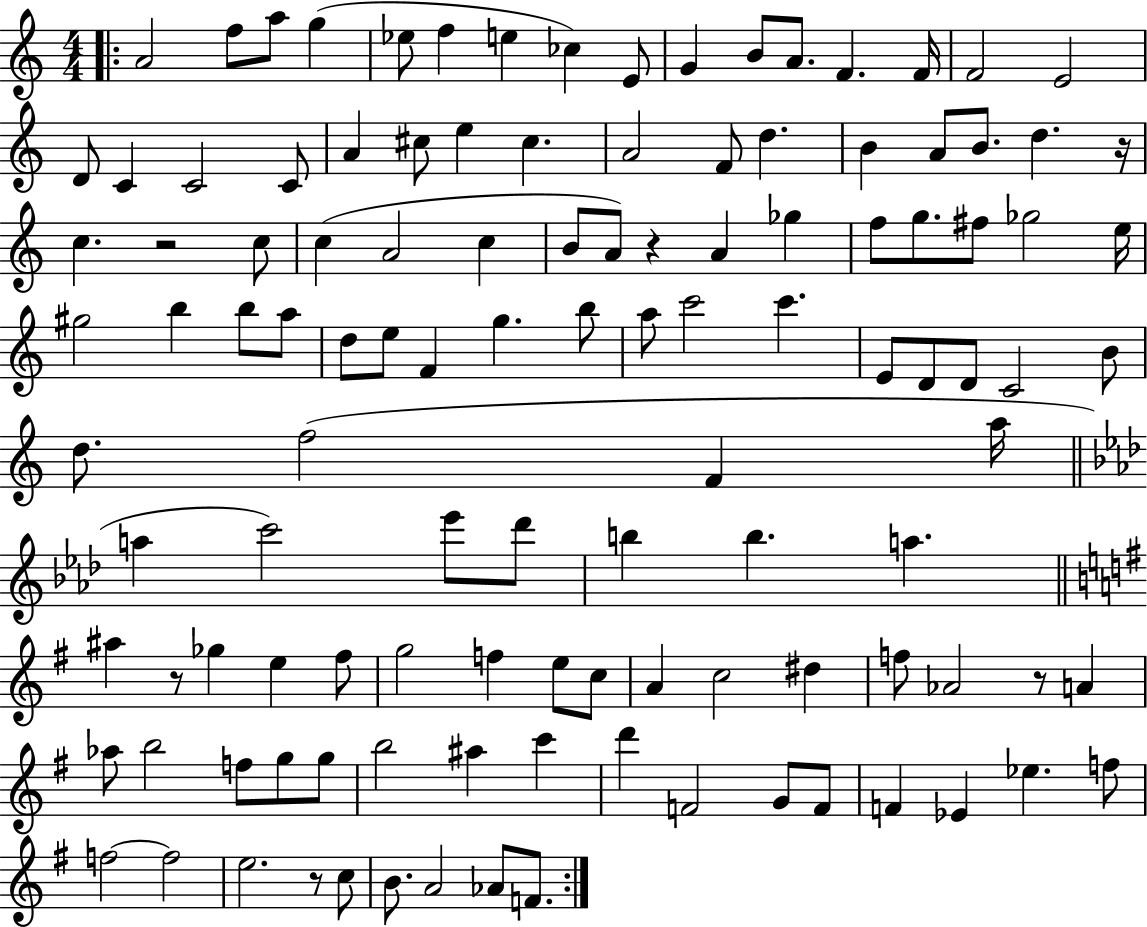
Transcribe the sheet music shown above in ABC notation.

X:1
T:
M:4/4
L:1/8
K:C
|: A4 f a (g2 | _e f2 =e2 _c2) =E | G2 B A3/2 F3 F/2 | F4 E4 |
D C2 C4 C | A2 ^c e2 ^c3 | A4 F d3 | B2 A B3/2 d3 z/2 |
c3 z4 c | (c2 A4 c2 | B A) z2 A2 _g2 | f g3/2 ^f _g4 e/2 |
^g4 b2 b a | d e F2 g3 b | a c'4 c'3 | E D D C4 B |
d3/2 (f4 F2 a/2 ||
K:Fm
=a2 c'4) e' d' | =b2 =b3 =a3 ||
K:G
^a2 z _g2 e2 f | g4 =f2 e c | A2 c4 ^d2 | =f _A4 z =A2 |
_a b4 =f g g | b4 ^a2 c'2 | d'2 =F4 G =F | =F2 _E2 _e3 =f |
=f4- =f4 | e6 z c | B3/2 A4 _A =F3/2 :|